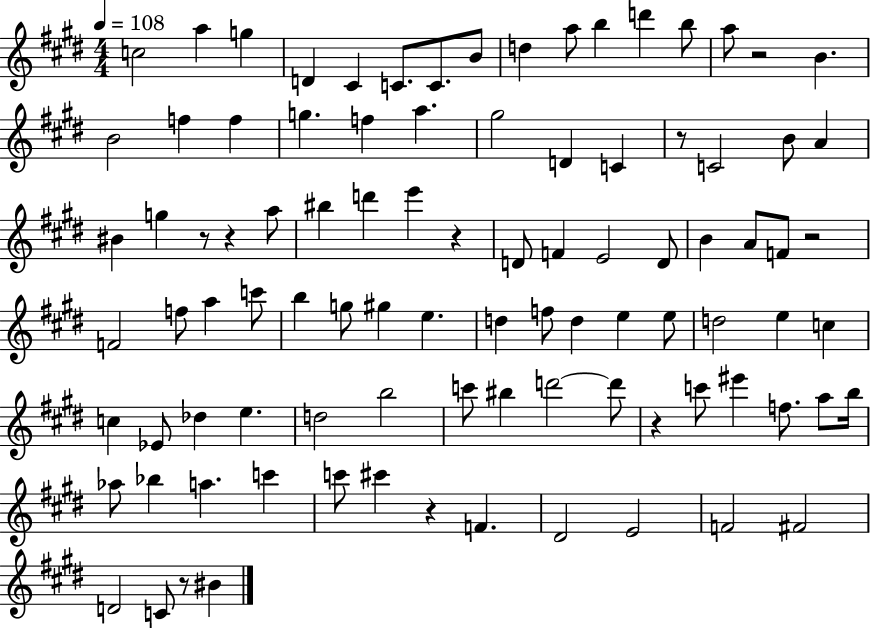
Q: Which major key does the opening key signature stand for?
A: E major